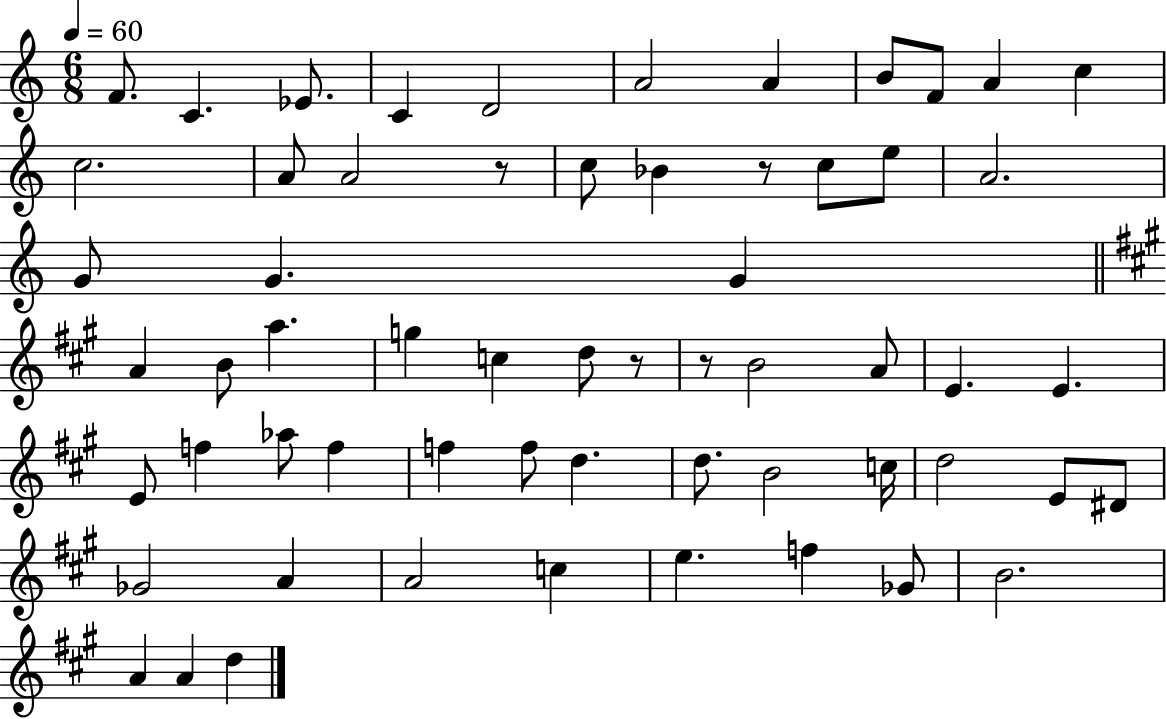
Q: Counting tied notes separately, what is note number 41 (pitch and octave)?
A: B4